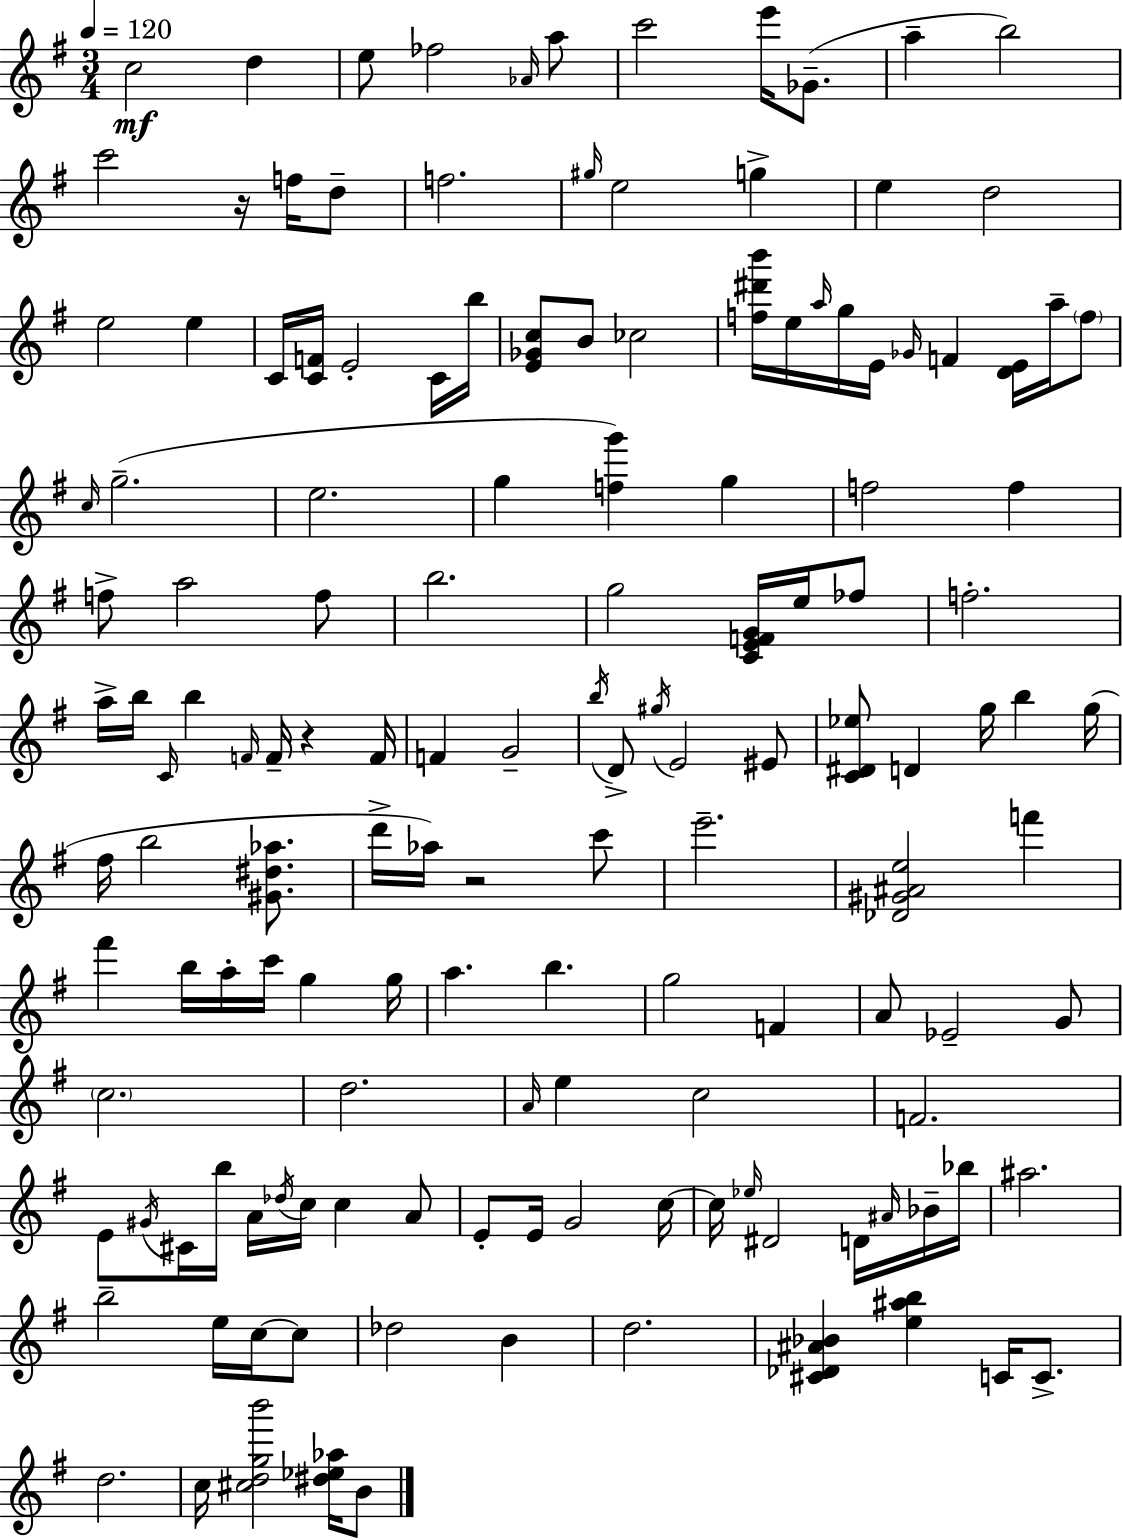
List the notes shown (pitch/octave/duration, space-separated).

C5/h D5/q E5/e Fb5/h {Ab4/s} A5/e C6/h E6/s Gb4/e. A5/q B5/h C6/h R/s F5/s D5/e F5/h. {G#5/s} E5/h G5/q E5/q D5/h E5/h E5/q C4/s [C4,F4]/s E4/h C4/s B5/s [E4,Gb4,C5]/e B4/e Cb5/h [F5,D#6,B6]/s E5/s {A5/s} G5/s E4/s {Gb4/s} F4/q [D4,E4]/s A5/s F5/e {C5/s} G5/h. E5/h. G5/q [F5,G6]/q G5/q F5/h F5/q F5/e A5/h F5/e B5/h. G5/h [C4,E4,F4,G4]/s E5/s Fb5/e F5/h. A5/s B5/s {C4/s} B5/q {F4/s} F4/s R/q F4/s F4/q G4/h {B5/s} D4/e {G#5/s} E4/h E#4/e [C4,D#4,Eb5]/e D4/q G5/s B5/q G5/s F#5/s B5/h [G#4,D#5,Ab5]/e. D6/s Ab5/s R/h C6/e E6/h. [Db4,G#4,A#4,E5]/h F6/q F#6/q B5/s A5/s C6/s G5/q G5/s A5/q. B5/q. G5/h F4/q A4/e Eb4/h G4/e C5/h. D5/h. {A4/s} E5/q C5/h F4/h. E4/e {G#4/s} C#4/s B5/s A4/s {Db5/s} C5/s C5/q A4/e E4/e E4/s G4/h C5/s C5/s {Eb5/s} D#4/h D4/s {A#4/s} Bb4/s Bb5/s A#5/h. B5/h E5/s C5/s C5/e Db5/h B4/q D5/h. [C#4,Db4,A#4,Bb4]/q [E5,A#5,B5]/q C4/s C4/e. D5/h. C5/s [C#5,D5,G5,B6]/h [D#5,Eb5,Ab5]/s B4/e